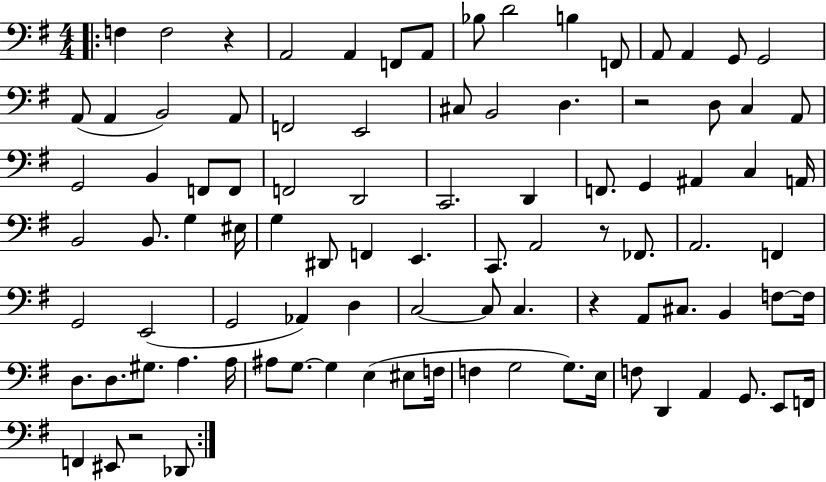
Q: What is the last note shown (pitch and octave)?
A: Db2